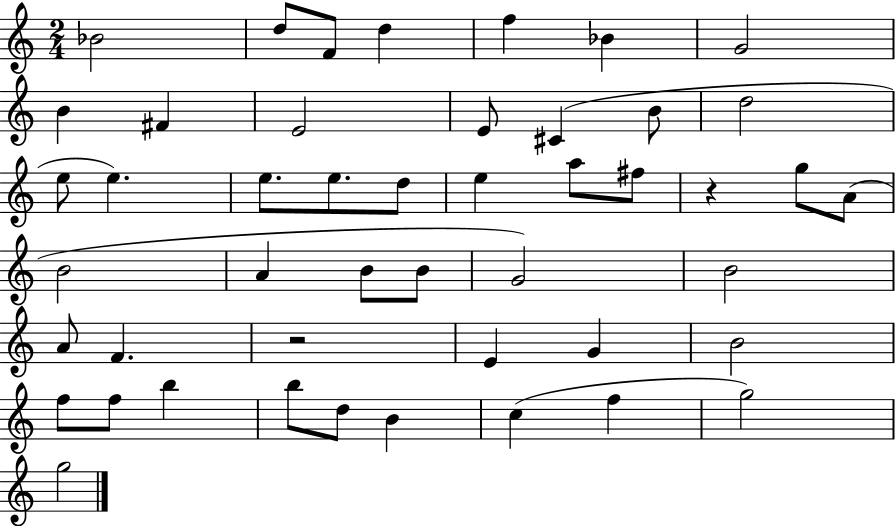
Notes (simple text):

Bb4/h D5/e F4/e D5/q F5/q Bb4/q G4/h B4/q F#4/q E4/h E4/e C#4/q B4/e D5/h E5/e E5/q. E5/e. E5/e. D5/e E5/q A5/e F#5/e R/q G5/e A4/e B4/h A4/q B4/e B4/e G4/h B4/h A4/e F4/q. R/h E4/q G4/q B4/h F5/e F5/e B5/q B5/e D5/e B4/q C5/q F5/q G5/h G5/h